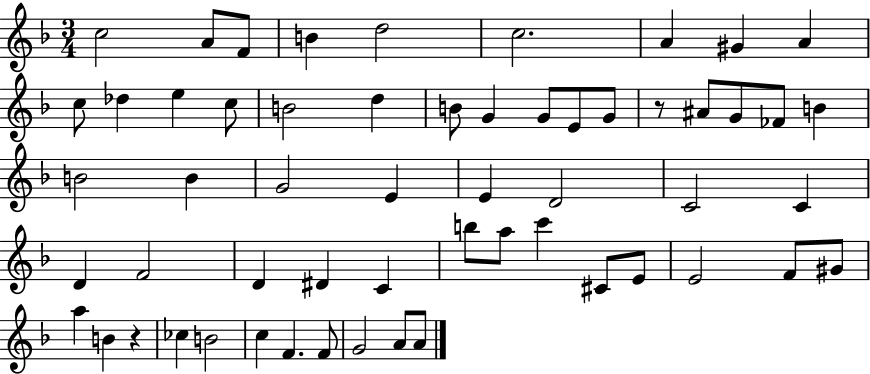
C5/h A4/e F4/e B4/q D5/h C5/h. A4/q G#4/q A4/q C5/e Db5/q E5/q C5/e B4/h D5/q B4/e G4/q G4/e E4/e G4/e R/e A#4/e G4/e Fb4/e B4/q B4/h B4/q G4/h E4/q E4/q D4/h C4/h C4/q D4/q F4/h D4/q D#4/q C4/q B5/e A5/e C6/q C#4/e E4/e E4/h F4/e G#4/e A5/q B4/q R/q Cb5/q B4/h C5/q F4/q. F4/e G4/h A4/e A4/e